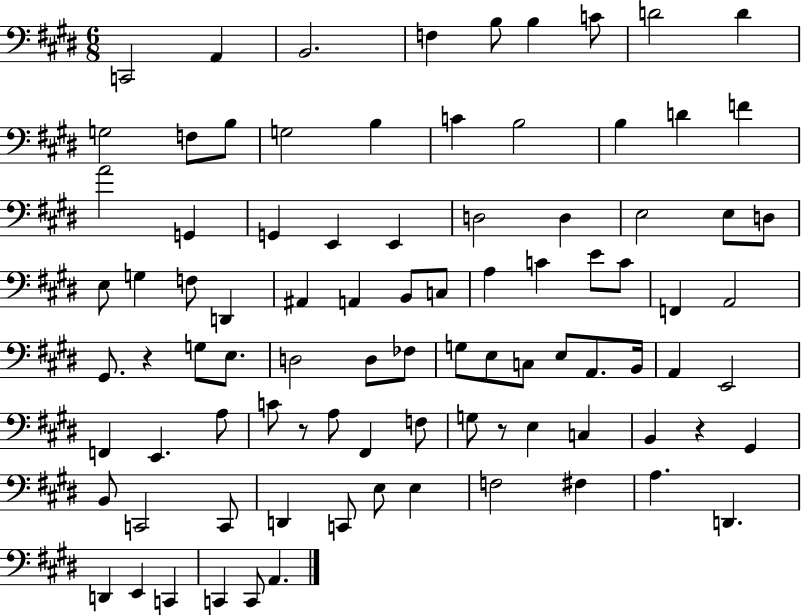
{
  \clef bass
  \numericTimeSignature
  \time 6/8
  \key e \major
  c,2 a,4 | b,2. | f4 b8 b4 c'8 | d'2 d'4 | \break g2 f8 b8 | g2 b4 | c'4 b2 | b4 d'4 f'4 | \break a'2 g,4 | g,4 e,4 e,4 | d2 d4 | e2 e8 d8 | \break e8 g4 f8 d,4 | ais,4 a,4 b,8 c8 | a4 c'4 e'8 c'8 | f,4 a,2 | \break gis,8. r4 g8 e8. | d2 d8 fes8 | g8 e8 c8 e8 a,8. b,16 | a,4 e,2 | \break f,4 e,4. a8 | c'8 r8 a8 fis,4 f8 | g8 r8 e4 c4 | b,4 r4 gis,4 | \break b,8 c,2 c,8 | d,4 c,8 e8 e4 | f2 fis4 | a4. d,4. | \break d,4 e,4 c,4 | c,4 c,8 a,4. | \bar "|."
}